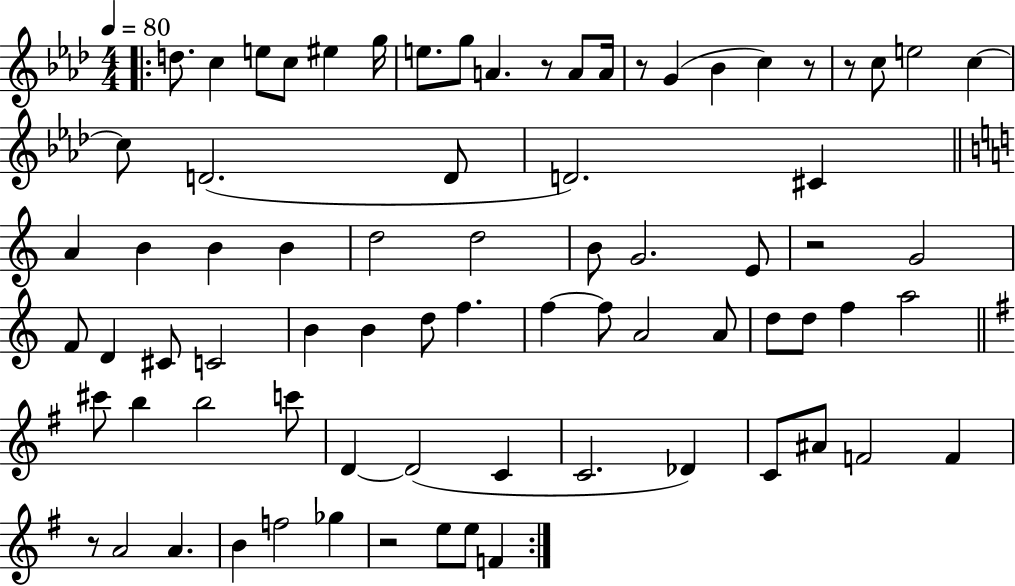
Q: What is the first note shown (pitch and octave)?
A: D5